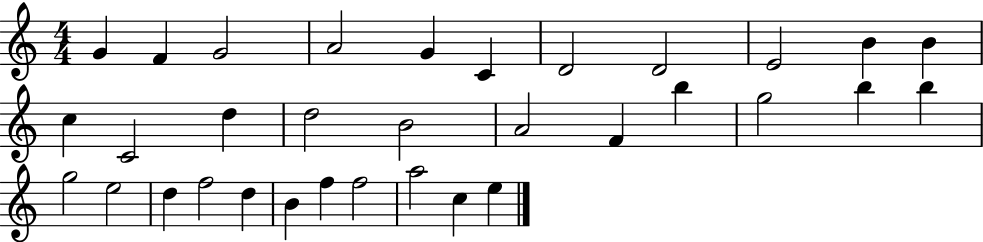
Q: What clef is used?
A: treble